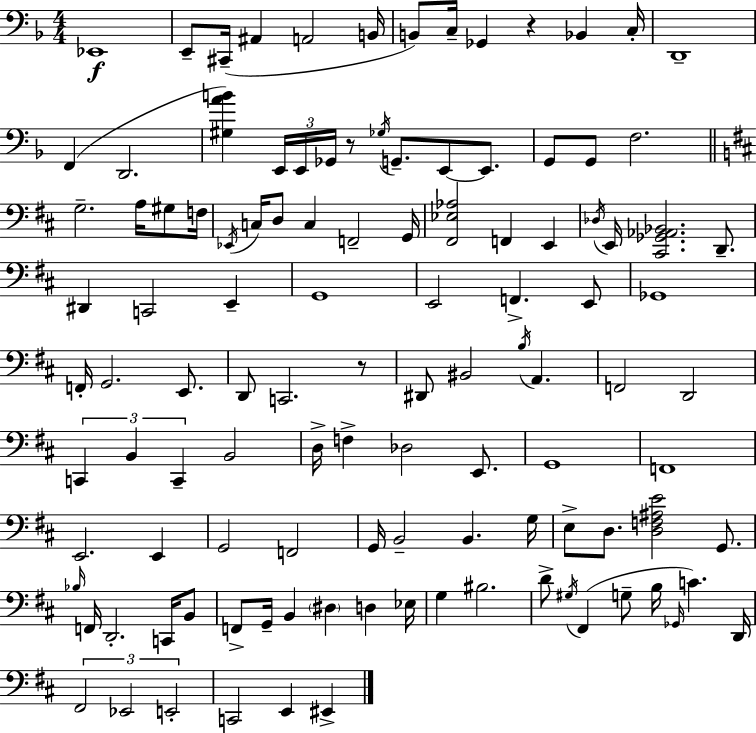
Eb2/w E2/e C#2/s A#2/q A2/h B2/s B2/e C3/s Gb2/q R/q Bb2/q C3/s D2/w F2/q D2/h. [G#3,A4,B4]/q 3(E2/s E2/s Gb2/s) R/e {Gb3/s} G2/e. E2/e E2/e. G2/e G2/e F3/h. G3/h. A3/s G#3/e F3/s {Eb2/s} C3/s D3/e C3/q F2/h G2/s [F#2,Eb3,Ab3]/h F2/q E2/q {Db3/s} E2/s [C#2,Gb2,Ab2,Bb2]/h. D2/e. D#2/q C2/h E2/q G2/w E2/h F2/q. E2/e Gb2/w F2/s G2/h. E2/e. D2/e C2/h. R/e D#2/e B#2/h {B3/s} A2/q. F2/h D2/h 3(C2/q B2/q C2/q) B2/h D3/s F3/q Db3/h E2/e. G2/w F2/w E2/h. E2/q G2/h F2/h G2/s B2/h B2/q. G3/s E3/e D3/e. [D3,F3,A#3,E4]/h G2/e. {Bb3/s} F2/s D2/h. C2/s B2/e F2/e G2/s B2/q D#3/q D3/q Eb3/s G3/q B#3/h. D4/e {G#3/s} F#2/q G3/e B3/s {Gb2/s} C4/q. D2/s 3(F#2/h Eb2/h E2/h) C2/h E2/q E#2/q